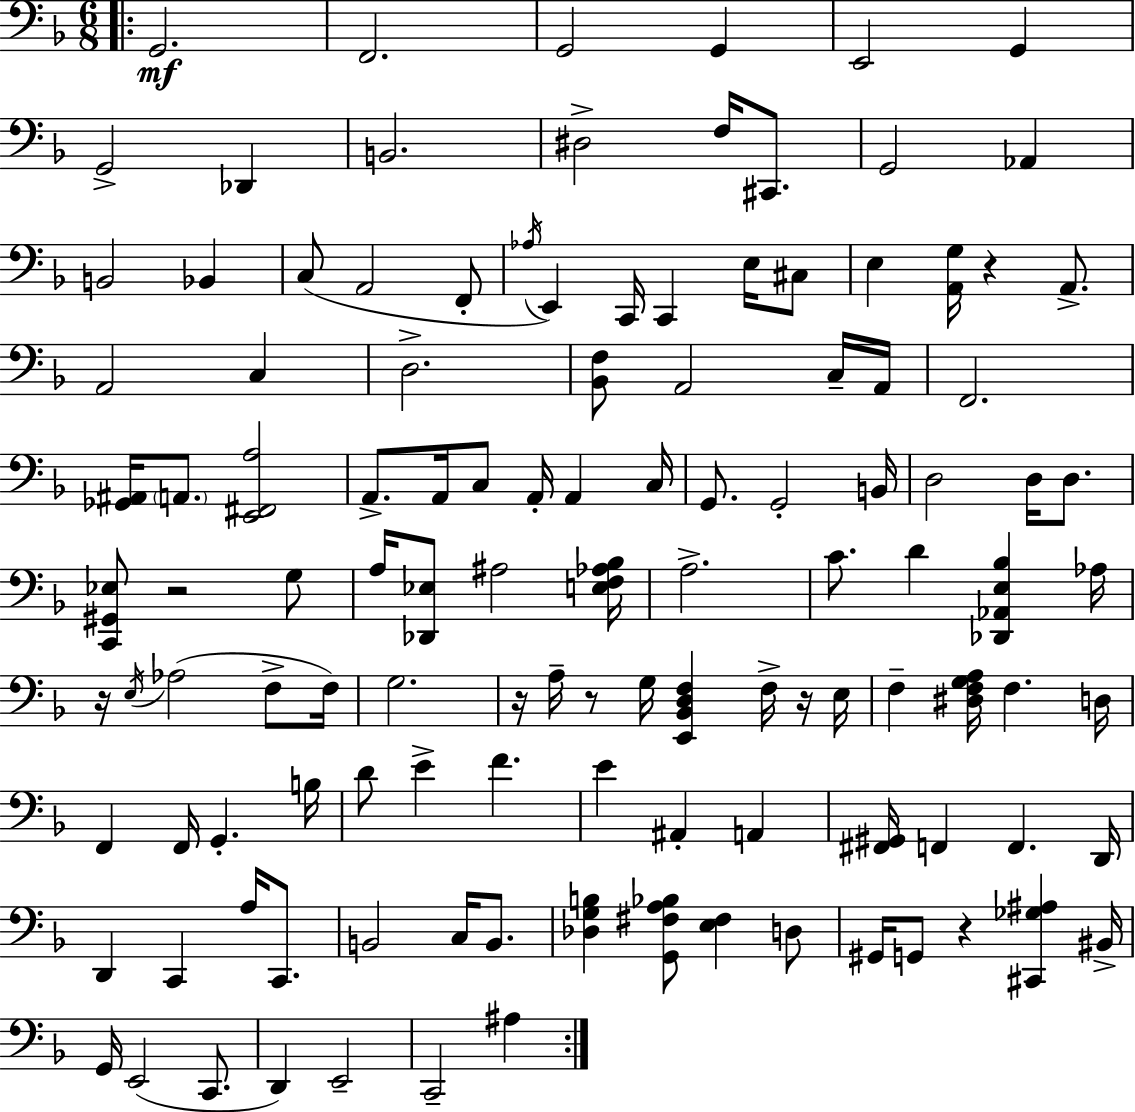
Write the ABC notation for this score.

X:1
T:
M:6/8
L:1/8
K:F clef=bass
|: !mf!G,,6 | F,,6 | G,,4 G,,2 | E,,4 G,,2 |
!accent!G,,4 _D,,2 | =B,,6 | !accent!^D,4 F,/2 ^C,,3/2 | G,,4 _A,,2 |
=B,,4 _B,,2 | (C, A,,4 .F,, | {/_A,/2} E,,2) C,,/2 C,,2 E,/2 ^C, | E,2 [A,,G,]/2 z2 !accent!A,,3/2 |
A,,4 C,2 | !accent!D,6 | [B,,F,] A,,4 !tenuto!C,/2 A,,/2 | F,,6 |
[_G,,^A,,]/2 =A,,3/2 [E,,^F,,=A,]4 | !accent!A,,3/2 A,,/2 C, .A,,/2 A,,2 C,/2 | G,,3/2 .G,,4 =B,,/2 | D,4 D,/2 D,3/2 |
[C,,^G,,_E,] z4 =G, | A,/2 [_D,,_E,] ^A,4 [=E,F,_A,B,]/2 | !accent!A,6 | C3/2 D2 [_D,,_A,,E,B,]2 _A,/2 |
z/2 {/E,/2} (_A,4 !accent!F, F,/2) | G,6 | z/2 !tenuto!A,/2 z G,/2 [E,,B,,D,F,]2 !accent!F,/2 z/2 E,/2 | !tenuto!F,2 [^D,F,G,A,]/2 F,3 =D,/2 |
F,,2 F,,/2 .G,,3 =B,/2 | D !accent!E2 F3 | E2 .^A,,2 =A,,2 | [^F,,^G,,]/2 =F,,2 =F,,3 D,,/2 |
D,,2 C,,2 A,/2 C,,3/2 | =B,,4 C,/2 =B,,3/2 | [_D,G,=B,]2 [G,,^F,A,_B,] [E,^F,]2 =D, | ^G,,/2 =G,, z2 [^C,,_G,^A,]2 !accent!^B,,/2 |
G,,/2 (E,,4 C,,3/2 | D,,2) !tenuto!E,,4 | !tenuto!C,,4 ^A,2 :|